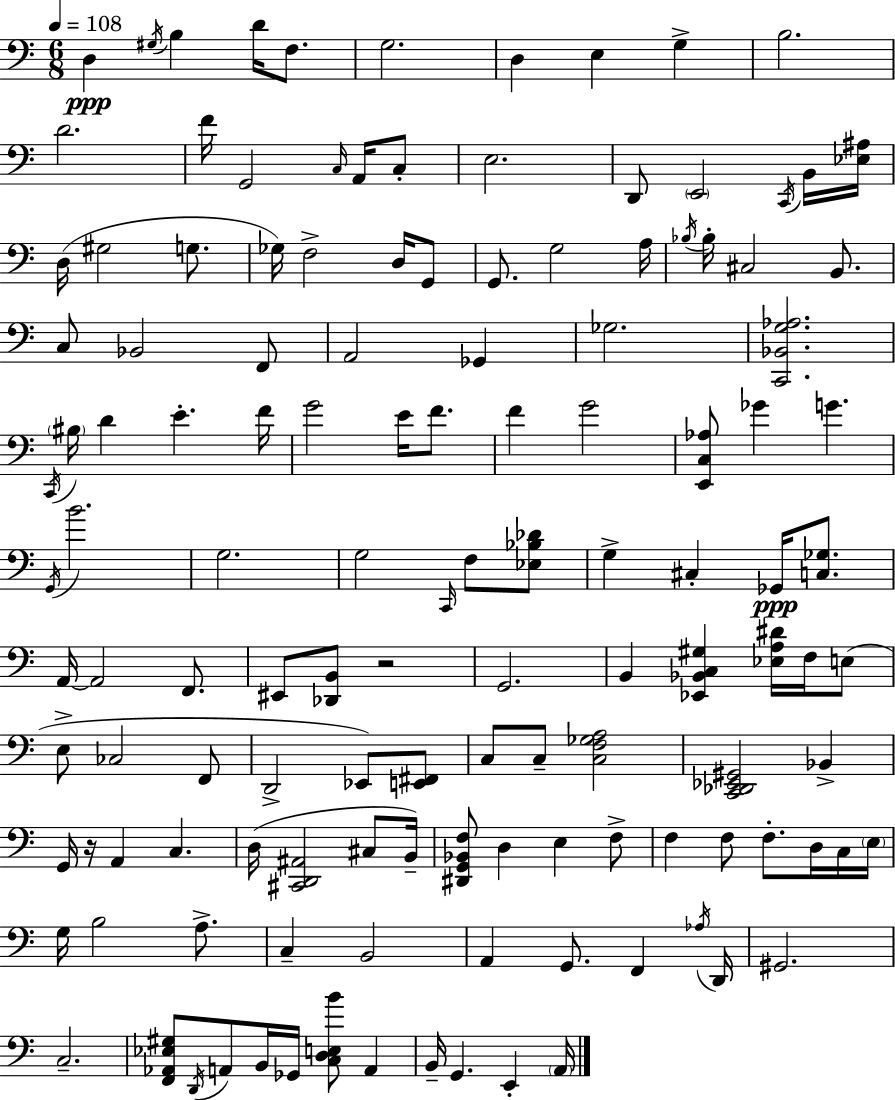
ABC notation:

X:1
T:
M:6/8
L:1/8
Q:1/4=108
K:Am clef=bass
!ppp!D,2 {/^G,/2} B,2 D/2 F,3/2 | G,6 | D,2 E,2 !accent!G,2 | B,6 |
D6 | F/2 G,,4 {C,/2} A,,/2 .C, | E,6 | D,, E,,4 {/C,,/2} B,,/2 [_E,^A,]/2 |
(D,/2 ^G,4 =G,3/2 | _G,/2) !accent!F,4 D,/2 =G,, | G,,3/2 G,4 A,/2 | {/_B,/2} ._B,/2 ^C,4 =B,,3/2 |
C, _B,,4 F,, | A,,4 _G,,2 | _G,6 | [C,,_B,,G,_A,]6 |
{/C,,/2} ^B,/2 D2 .E3 F/2 | G4 E/2 F3/2 | F2 G4 | [E,,C,_A,] _G2 =G3 |
{/G,,/2} B6 | G,6 | G,4 {C,,/2} F, [_E,_B,_D] | !accent!G,2 .^C,2 !ppp!_G,,/2 [=C,_G,]3/2 |
A,,/2- A,,4 F,,3/2 | ^E,, [_D,,B,,] z4 | G,,6 | B,,2 [_E,,_B,,C,^G,]2 [_E,A,^D]/2 F,/2 (=E, |
!accent!E, _C,4 F,, | !accent!D,,4 _E,,) [=E,,^F,,] | C, !tenuto!C, [C,F,_G,A,]4 | [C,,_D,,_E,,^G,,]4 !accent!_B,,2 |
G,,/2 z/2 A,,2 C,3 | (D,/2 [^C,,D,,^A,,]4 ^C, !tenuto!B,,/2) | [^D,,G,,_B,,F,] =D,2 E,2 !accent!F, | F,2 F, .F,3/2 D,/2 C,/2 E,/2 |
G,/2 B,4 !accent!A,3/2 | !tenuto!C,2 B,,4 | A,,2 G,,3/2 F,,2 {/_A,/2} D,,/2 | ^G,,6 |
!tenuto!C,6 | [F,,_A,,_E,^G,] {/D,,/2} =A,, B,,/2 _G,,/2 [C,D,=E,B] =A,,2 | !tenuto!B,,/2 G,,3 .E,,2 A,,/2 |]